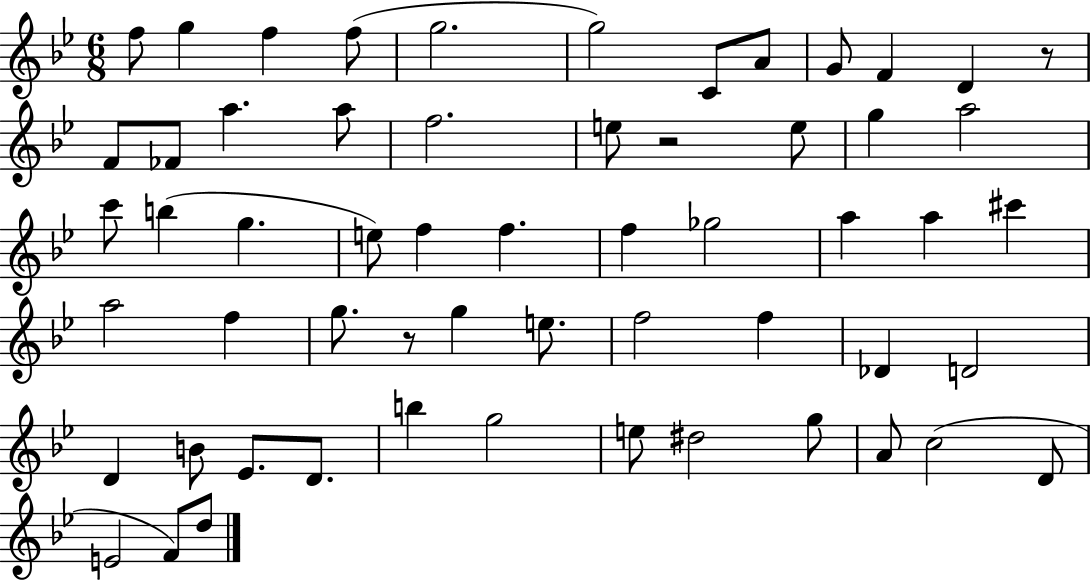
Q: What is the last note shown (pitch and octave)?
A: D5